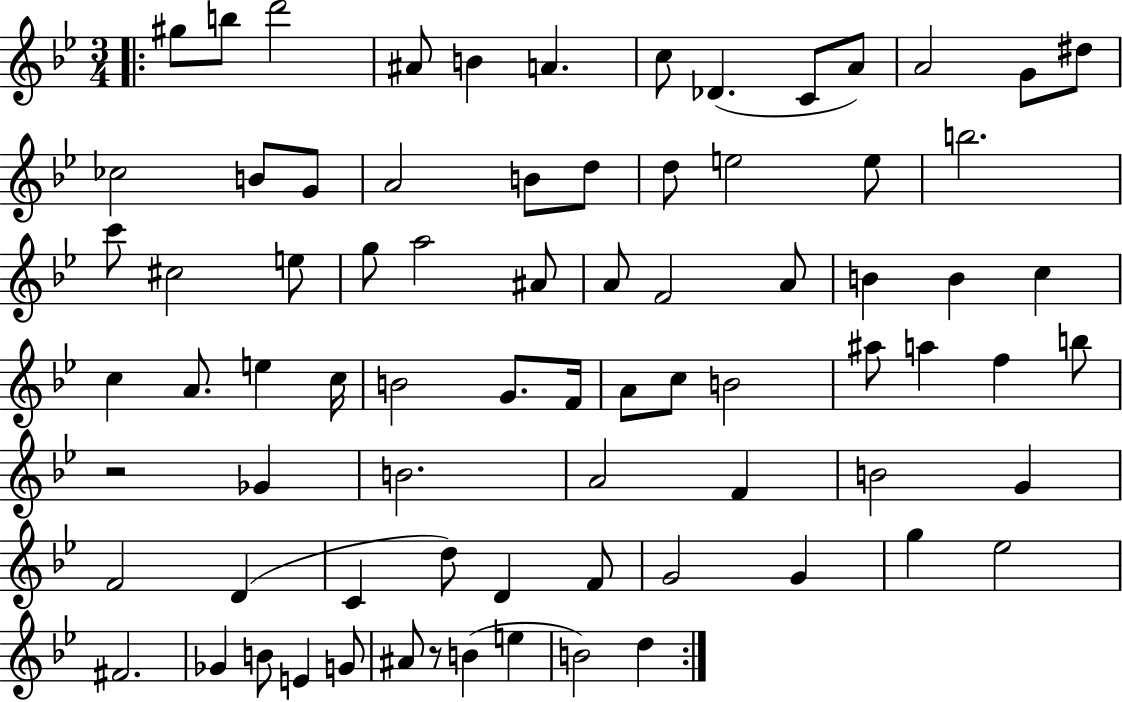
G#5/e B5/e D6/h A#4/e B4/q A4/q. C5/e Db4/q. C4/e A4/e A4/h G4/e D#5/e Cb5/h B4/e G4/e A4/h B4/e D5/e D5/e E5/h E5/e B5/h. C6/e C#5/h E5/e G5/e A5/h A#4/e A4/e F4/h A4/e B4/q B4/q C5/q C5/q A4/e. E5/q C5/s B4/h G4/e. F4/s A4/e C5/e B4/h A#5/e A5/q F5/q B5/e R/h Gb4/q B4/h. A4/h F4/q B4/h G4/q F4/h D4/q C4/q D5/e D4/q F4/e G4/h G4/q G5/q Eb5/h F#4/h. Gb4/q B4/e E4/q G4/e A#4/e R/e B4/q E5/q B4/h D5/q